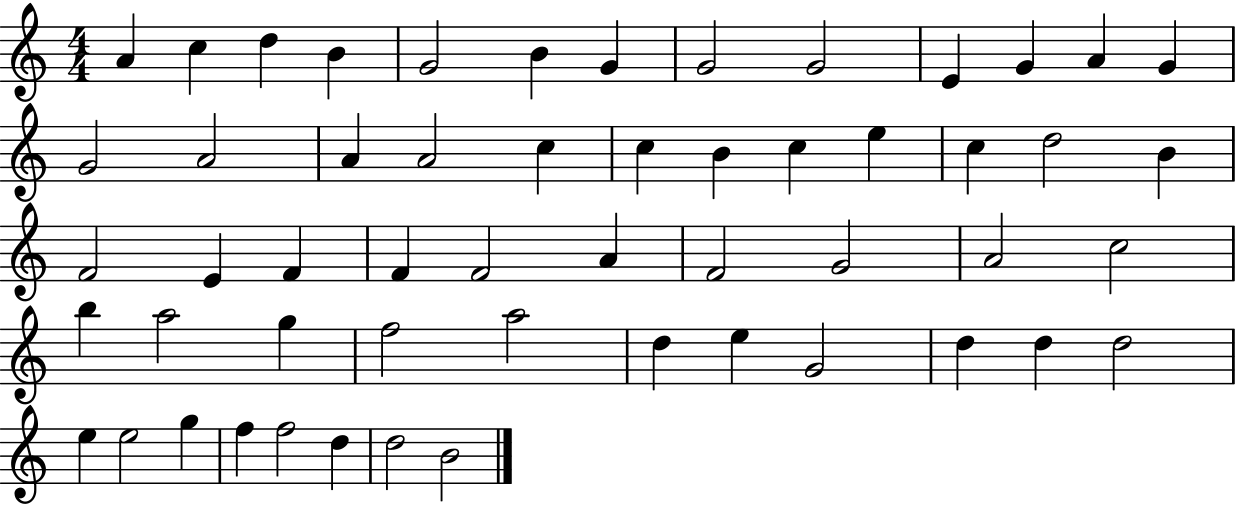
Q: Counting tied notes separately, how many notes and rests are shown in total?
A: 54